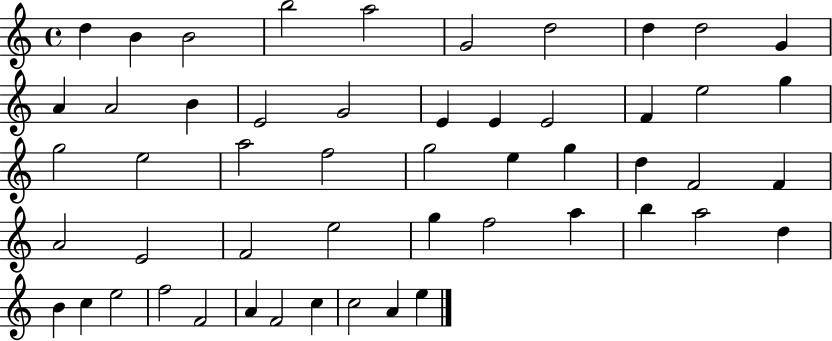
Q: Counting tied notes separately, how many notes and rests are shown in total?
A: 52